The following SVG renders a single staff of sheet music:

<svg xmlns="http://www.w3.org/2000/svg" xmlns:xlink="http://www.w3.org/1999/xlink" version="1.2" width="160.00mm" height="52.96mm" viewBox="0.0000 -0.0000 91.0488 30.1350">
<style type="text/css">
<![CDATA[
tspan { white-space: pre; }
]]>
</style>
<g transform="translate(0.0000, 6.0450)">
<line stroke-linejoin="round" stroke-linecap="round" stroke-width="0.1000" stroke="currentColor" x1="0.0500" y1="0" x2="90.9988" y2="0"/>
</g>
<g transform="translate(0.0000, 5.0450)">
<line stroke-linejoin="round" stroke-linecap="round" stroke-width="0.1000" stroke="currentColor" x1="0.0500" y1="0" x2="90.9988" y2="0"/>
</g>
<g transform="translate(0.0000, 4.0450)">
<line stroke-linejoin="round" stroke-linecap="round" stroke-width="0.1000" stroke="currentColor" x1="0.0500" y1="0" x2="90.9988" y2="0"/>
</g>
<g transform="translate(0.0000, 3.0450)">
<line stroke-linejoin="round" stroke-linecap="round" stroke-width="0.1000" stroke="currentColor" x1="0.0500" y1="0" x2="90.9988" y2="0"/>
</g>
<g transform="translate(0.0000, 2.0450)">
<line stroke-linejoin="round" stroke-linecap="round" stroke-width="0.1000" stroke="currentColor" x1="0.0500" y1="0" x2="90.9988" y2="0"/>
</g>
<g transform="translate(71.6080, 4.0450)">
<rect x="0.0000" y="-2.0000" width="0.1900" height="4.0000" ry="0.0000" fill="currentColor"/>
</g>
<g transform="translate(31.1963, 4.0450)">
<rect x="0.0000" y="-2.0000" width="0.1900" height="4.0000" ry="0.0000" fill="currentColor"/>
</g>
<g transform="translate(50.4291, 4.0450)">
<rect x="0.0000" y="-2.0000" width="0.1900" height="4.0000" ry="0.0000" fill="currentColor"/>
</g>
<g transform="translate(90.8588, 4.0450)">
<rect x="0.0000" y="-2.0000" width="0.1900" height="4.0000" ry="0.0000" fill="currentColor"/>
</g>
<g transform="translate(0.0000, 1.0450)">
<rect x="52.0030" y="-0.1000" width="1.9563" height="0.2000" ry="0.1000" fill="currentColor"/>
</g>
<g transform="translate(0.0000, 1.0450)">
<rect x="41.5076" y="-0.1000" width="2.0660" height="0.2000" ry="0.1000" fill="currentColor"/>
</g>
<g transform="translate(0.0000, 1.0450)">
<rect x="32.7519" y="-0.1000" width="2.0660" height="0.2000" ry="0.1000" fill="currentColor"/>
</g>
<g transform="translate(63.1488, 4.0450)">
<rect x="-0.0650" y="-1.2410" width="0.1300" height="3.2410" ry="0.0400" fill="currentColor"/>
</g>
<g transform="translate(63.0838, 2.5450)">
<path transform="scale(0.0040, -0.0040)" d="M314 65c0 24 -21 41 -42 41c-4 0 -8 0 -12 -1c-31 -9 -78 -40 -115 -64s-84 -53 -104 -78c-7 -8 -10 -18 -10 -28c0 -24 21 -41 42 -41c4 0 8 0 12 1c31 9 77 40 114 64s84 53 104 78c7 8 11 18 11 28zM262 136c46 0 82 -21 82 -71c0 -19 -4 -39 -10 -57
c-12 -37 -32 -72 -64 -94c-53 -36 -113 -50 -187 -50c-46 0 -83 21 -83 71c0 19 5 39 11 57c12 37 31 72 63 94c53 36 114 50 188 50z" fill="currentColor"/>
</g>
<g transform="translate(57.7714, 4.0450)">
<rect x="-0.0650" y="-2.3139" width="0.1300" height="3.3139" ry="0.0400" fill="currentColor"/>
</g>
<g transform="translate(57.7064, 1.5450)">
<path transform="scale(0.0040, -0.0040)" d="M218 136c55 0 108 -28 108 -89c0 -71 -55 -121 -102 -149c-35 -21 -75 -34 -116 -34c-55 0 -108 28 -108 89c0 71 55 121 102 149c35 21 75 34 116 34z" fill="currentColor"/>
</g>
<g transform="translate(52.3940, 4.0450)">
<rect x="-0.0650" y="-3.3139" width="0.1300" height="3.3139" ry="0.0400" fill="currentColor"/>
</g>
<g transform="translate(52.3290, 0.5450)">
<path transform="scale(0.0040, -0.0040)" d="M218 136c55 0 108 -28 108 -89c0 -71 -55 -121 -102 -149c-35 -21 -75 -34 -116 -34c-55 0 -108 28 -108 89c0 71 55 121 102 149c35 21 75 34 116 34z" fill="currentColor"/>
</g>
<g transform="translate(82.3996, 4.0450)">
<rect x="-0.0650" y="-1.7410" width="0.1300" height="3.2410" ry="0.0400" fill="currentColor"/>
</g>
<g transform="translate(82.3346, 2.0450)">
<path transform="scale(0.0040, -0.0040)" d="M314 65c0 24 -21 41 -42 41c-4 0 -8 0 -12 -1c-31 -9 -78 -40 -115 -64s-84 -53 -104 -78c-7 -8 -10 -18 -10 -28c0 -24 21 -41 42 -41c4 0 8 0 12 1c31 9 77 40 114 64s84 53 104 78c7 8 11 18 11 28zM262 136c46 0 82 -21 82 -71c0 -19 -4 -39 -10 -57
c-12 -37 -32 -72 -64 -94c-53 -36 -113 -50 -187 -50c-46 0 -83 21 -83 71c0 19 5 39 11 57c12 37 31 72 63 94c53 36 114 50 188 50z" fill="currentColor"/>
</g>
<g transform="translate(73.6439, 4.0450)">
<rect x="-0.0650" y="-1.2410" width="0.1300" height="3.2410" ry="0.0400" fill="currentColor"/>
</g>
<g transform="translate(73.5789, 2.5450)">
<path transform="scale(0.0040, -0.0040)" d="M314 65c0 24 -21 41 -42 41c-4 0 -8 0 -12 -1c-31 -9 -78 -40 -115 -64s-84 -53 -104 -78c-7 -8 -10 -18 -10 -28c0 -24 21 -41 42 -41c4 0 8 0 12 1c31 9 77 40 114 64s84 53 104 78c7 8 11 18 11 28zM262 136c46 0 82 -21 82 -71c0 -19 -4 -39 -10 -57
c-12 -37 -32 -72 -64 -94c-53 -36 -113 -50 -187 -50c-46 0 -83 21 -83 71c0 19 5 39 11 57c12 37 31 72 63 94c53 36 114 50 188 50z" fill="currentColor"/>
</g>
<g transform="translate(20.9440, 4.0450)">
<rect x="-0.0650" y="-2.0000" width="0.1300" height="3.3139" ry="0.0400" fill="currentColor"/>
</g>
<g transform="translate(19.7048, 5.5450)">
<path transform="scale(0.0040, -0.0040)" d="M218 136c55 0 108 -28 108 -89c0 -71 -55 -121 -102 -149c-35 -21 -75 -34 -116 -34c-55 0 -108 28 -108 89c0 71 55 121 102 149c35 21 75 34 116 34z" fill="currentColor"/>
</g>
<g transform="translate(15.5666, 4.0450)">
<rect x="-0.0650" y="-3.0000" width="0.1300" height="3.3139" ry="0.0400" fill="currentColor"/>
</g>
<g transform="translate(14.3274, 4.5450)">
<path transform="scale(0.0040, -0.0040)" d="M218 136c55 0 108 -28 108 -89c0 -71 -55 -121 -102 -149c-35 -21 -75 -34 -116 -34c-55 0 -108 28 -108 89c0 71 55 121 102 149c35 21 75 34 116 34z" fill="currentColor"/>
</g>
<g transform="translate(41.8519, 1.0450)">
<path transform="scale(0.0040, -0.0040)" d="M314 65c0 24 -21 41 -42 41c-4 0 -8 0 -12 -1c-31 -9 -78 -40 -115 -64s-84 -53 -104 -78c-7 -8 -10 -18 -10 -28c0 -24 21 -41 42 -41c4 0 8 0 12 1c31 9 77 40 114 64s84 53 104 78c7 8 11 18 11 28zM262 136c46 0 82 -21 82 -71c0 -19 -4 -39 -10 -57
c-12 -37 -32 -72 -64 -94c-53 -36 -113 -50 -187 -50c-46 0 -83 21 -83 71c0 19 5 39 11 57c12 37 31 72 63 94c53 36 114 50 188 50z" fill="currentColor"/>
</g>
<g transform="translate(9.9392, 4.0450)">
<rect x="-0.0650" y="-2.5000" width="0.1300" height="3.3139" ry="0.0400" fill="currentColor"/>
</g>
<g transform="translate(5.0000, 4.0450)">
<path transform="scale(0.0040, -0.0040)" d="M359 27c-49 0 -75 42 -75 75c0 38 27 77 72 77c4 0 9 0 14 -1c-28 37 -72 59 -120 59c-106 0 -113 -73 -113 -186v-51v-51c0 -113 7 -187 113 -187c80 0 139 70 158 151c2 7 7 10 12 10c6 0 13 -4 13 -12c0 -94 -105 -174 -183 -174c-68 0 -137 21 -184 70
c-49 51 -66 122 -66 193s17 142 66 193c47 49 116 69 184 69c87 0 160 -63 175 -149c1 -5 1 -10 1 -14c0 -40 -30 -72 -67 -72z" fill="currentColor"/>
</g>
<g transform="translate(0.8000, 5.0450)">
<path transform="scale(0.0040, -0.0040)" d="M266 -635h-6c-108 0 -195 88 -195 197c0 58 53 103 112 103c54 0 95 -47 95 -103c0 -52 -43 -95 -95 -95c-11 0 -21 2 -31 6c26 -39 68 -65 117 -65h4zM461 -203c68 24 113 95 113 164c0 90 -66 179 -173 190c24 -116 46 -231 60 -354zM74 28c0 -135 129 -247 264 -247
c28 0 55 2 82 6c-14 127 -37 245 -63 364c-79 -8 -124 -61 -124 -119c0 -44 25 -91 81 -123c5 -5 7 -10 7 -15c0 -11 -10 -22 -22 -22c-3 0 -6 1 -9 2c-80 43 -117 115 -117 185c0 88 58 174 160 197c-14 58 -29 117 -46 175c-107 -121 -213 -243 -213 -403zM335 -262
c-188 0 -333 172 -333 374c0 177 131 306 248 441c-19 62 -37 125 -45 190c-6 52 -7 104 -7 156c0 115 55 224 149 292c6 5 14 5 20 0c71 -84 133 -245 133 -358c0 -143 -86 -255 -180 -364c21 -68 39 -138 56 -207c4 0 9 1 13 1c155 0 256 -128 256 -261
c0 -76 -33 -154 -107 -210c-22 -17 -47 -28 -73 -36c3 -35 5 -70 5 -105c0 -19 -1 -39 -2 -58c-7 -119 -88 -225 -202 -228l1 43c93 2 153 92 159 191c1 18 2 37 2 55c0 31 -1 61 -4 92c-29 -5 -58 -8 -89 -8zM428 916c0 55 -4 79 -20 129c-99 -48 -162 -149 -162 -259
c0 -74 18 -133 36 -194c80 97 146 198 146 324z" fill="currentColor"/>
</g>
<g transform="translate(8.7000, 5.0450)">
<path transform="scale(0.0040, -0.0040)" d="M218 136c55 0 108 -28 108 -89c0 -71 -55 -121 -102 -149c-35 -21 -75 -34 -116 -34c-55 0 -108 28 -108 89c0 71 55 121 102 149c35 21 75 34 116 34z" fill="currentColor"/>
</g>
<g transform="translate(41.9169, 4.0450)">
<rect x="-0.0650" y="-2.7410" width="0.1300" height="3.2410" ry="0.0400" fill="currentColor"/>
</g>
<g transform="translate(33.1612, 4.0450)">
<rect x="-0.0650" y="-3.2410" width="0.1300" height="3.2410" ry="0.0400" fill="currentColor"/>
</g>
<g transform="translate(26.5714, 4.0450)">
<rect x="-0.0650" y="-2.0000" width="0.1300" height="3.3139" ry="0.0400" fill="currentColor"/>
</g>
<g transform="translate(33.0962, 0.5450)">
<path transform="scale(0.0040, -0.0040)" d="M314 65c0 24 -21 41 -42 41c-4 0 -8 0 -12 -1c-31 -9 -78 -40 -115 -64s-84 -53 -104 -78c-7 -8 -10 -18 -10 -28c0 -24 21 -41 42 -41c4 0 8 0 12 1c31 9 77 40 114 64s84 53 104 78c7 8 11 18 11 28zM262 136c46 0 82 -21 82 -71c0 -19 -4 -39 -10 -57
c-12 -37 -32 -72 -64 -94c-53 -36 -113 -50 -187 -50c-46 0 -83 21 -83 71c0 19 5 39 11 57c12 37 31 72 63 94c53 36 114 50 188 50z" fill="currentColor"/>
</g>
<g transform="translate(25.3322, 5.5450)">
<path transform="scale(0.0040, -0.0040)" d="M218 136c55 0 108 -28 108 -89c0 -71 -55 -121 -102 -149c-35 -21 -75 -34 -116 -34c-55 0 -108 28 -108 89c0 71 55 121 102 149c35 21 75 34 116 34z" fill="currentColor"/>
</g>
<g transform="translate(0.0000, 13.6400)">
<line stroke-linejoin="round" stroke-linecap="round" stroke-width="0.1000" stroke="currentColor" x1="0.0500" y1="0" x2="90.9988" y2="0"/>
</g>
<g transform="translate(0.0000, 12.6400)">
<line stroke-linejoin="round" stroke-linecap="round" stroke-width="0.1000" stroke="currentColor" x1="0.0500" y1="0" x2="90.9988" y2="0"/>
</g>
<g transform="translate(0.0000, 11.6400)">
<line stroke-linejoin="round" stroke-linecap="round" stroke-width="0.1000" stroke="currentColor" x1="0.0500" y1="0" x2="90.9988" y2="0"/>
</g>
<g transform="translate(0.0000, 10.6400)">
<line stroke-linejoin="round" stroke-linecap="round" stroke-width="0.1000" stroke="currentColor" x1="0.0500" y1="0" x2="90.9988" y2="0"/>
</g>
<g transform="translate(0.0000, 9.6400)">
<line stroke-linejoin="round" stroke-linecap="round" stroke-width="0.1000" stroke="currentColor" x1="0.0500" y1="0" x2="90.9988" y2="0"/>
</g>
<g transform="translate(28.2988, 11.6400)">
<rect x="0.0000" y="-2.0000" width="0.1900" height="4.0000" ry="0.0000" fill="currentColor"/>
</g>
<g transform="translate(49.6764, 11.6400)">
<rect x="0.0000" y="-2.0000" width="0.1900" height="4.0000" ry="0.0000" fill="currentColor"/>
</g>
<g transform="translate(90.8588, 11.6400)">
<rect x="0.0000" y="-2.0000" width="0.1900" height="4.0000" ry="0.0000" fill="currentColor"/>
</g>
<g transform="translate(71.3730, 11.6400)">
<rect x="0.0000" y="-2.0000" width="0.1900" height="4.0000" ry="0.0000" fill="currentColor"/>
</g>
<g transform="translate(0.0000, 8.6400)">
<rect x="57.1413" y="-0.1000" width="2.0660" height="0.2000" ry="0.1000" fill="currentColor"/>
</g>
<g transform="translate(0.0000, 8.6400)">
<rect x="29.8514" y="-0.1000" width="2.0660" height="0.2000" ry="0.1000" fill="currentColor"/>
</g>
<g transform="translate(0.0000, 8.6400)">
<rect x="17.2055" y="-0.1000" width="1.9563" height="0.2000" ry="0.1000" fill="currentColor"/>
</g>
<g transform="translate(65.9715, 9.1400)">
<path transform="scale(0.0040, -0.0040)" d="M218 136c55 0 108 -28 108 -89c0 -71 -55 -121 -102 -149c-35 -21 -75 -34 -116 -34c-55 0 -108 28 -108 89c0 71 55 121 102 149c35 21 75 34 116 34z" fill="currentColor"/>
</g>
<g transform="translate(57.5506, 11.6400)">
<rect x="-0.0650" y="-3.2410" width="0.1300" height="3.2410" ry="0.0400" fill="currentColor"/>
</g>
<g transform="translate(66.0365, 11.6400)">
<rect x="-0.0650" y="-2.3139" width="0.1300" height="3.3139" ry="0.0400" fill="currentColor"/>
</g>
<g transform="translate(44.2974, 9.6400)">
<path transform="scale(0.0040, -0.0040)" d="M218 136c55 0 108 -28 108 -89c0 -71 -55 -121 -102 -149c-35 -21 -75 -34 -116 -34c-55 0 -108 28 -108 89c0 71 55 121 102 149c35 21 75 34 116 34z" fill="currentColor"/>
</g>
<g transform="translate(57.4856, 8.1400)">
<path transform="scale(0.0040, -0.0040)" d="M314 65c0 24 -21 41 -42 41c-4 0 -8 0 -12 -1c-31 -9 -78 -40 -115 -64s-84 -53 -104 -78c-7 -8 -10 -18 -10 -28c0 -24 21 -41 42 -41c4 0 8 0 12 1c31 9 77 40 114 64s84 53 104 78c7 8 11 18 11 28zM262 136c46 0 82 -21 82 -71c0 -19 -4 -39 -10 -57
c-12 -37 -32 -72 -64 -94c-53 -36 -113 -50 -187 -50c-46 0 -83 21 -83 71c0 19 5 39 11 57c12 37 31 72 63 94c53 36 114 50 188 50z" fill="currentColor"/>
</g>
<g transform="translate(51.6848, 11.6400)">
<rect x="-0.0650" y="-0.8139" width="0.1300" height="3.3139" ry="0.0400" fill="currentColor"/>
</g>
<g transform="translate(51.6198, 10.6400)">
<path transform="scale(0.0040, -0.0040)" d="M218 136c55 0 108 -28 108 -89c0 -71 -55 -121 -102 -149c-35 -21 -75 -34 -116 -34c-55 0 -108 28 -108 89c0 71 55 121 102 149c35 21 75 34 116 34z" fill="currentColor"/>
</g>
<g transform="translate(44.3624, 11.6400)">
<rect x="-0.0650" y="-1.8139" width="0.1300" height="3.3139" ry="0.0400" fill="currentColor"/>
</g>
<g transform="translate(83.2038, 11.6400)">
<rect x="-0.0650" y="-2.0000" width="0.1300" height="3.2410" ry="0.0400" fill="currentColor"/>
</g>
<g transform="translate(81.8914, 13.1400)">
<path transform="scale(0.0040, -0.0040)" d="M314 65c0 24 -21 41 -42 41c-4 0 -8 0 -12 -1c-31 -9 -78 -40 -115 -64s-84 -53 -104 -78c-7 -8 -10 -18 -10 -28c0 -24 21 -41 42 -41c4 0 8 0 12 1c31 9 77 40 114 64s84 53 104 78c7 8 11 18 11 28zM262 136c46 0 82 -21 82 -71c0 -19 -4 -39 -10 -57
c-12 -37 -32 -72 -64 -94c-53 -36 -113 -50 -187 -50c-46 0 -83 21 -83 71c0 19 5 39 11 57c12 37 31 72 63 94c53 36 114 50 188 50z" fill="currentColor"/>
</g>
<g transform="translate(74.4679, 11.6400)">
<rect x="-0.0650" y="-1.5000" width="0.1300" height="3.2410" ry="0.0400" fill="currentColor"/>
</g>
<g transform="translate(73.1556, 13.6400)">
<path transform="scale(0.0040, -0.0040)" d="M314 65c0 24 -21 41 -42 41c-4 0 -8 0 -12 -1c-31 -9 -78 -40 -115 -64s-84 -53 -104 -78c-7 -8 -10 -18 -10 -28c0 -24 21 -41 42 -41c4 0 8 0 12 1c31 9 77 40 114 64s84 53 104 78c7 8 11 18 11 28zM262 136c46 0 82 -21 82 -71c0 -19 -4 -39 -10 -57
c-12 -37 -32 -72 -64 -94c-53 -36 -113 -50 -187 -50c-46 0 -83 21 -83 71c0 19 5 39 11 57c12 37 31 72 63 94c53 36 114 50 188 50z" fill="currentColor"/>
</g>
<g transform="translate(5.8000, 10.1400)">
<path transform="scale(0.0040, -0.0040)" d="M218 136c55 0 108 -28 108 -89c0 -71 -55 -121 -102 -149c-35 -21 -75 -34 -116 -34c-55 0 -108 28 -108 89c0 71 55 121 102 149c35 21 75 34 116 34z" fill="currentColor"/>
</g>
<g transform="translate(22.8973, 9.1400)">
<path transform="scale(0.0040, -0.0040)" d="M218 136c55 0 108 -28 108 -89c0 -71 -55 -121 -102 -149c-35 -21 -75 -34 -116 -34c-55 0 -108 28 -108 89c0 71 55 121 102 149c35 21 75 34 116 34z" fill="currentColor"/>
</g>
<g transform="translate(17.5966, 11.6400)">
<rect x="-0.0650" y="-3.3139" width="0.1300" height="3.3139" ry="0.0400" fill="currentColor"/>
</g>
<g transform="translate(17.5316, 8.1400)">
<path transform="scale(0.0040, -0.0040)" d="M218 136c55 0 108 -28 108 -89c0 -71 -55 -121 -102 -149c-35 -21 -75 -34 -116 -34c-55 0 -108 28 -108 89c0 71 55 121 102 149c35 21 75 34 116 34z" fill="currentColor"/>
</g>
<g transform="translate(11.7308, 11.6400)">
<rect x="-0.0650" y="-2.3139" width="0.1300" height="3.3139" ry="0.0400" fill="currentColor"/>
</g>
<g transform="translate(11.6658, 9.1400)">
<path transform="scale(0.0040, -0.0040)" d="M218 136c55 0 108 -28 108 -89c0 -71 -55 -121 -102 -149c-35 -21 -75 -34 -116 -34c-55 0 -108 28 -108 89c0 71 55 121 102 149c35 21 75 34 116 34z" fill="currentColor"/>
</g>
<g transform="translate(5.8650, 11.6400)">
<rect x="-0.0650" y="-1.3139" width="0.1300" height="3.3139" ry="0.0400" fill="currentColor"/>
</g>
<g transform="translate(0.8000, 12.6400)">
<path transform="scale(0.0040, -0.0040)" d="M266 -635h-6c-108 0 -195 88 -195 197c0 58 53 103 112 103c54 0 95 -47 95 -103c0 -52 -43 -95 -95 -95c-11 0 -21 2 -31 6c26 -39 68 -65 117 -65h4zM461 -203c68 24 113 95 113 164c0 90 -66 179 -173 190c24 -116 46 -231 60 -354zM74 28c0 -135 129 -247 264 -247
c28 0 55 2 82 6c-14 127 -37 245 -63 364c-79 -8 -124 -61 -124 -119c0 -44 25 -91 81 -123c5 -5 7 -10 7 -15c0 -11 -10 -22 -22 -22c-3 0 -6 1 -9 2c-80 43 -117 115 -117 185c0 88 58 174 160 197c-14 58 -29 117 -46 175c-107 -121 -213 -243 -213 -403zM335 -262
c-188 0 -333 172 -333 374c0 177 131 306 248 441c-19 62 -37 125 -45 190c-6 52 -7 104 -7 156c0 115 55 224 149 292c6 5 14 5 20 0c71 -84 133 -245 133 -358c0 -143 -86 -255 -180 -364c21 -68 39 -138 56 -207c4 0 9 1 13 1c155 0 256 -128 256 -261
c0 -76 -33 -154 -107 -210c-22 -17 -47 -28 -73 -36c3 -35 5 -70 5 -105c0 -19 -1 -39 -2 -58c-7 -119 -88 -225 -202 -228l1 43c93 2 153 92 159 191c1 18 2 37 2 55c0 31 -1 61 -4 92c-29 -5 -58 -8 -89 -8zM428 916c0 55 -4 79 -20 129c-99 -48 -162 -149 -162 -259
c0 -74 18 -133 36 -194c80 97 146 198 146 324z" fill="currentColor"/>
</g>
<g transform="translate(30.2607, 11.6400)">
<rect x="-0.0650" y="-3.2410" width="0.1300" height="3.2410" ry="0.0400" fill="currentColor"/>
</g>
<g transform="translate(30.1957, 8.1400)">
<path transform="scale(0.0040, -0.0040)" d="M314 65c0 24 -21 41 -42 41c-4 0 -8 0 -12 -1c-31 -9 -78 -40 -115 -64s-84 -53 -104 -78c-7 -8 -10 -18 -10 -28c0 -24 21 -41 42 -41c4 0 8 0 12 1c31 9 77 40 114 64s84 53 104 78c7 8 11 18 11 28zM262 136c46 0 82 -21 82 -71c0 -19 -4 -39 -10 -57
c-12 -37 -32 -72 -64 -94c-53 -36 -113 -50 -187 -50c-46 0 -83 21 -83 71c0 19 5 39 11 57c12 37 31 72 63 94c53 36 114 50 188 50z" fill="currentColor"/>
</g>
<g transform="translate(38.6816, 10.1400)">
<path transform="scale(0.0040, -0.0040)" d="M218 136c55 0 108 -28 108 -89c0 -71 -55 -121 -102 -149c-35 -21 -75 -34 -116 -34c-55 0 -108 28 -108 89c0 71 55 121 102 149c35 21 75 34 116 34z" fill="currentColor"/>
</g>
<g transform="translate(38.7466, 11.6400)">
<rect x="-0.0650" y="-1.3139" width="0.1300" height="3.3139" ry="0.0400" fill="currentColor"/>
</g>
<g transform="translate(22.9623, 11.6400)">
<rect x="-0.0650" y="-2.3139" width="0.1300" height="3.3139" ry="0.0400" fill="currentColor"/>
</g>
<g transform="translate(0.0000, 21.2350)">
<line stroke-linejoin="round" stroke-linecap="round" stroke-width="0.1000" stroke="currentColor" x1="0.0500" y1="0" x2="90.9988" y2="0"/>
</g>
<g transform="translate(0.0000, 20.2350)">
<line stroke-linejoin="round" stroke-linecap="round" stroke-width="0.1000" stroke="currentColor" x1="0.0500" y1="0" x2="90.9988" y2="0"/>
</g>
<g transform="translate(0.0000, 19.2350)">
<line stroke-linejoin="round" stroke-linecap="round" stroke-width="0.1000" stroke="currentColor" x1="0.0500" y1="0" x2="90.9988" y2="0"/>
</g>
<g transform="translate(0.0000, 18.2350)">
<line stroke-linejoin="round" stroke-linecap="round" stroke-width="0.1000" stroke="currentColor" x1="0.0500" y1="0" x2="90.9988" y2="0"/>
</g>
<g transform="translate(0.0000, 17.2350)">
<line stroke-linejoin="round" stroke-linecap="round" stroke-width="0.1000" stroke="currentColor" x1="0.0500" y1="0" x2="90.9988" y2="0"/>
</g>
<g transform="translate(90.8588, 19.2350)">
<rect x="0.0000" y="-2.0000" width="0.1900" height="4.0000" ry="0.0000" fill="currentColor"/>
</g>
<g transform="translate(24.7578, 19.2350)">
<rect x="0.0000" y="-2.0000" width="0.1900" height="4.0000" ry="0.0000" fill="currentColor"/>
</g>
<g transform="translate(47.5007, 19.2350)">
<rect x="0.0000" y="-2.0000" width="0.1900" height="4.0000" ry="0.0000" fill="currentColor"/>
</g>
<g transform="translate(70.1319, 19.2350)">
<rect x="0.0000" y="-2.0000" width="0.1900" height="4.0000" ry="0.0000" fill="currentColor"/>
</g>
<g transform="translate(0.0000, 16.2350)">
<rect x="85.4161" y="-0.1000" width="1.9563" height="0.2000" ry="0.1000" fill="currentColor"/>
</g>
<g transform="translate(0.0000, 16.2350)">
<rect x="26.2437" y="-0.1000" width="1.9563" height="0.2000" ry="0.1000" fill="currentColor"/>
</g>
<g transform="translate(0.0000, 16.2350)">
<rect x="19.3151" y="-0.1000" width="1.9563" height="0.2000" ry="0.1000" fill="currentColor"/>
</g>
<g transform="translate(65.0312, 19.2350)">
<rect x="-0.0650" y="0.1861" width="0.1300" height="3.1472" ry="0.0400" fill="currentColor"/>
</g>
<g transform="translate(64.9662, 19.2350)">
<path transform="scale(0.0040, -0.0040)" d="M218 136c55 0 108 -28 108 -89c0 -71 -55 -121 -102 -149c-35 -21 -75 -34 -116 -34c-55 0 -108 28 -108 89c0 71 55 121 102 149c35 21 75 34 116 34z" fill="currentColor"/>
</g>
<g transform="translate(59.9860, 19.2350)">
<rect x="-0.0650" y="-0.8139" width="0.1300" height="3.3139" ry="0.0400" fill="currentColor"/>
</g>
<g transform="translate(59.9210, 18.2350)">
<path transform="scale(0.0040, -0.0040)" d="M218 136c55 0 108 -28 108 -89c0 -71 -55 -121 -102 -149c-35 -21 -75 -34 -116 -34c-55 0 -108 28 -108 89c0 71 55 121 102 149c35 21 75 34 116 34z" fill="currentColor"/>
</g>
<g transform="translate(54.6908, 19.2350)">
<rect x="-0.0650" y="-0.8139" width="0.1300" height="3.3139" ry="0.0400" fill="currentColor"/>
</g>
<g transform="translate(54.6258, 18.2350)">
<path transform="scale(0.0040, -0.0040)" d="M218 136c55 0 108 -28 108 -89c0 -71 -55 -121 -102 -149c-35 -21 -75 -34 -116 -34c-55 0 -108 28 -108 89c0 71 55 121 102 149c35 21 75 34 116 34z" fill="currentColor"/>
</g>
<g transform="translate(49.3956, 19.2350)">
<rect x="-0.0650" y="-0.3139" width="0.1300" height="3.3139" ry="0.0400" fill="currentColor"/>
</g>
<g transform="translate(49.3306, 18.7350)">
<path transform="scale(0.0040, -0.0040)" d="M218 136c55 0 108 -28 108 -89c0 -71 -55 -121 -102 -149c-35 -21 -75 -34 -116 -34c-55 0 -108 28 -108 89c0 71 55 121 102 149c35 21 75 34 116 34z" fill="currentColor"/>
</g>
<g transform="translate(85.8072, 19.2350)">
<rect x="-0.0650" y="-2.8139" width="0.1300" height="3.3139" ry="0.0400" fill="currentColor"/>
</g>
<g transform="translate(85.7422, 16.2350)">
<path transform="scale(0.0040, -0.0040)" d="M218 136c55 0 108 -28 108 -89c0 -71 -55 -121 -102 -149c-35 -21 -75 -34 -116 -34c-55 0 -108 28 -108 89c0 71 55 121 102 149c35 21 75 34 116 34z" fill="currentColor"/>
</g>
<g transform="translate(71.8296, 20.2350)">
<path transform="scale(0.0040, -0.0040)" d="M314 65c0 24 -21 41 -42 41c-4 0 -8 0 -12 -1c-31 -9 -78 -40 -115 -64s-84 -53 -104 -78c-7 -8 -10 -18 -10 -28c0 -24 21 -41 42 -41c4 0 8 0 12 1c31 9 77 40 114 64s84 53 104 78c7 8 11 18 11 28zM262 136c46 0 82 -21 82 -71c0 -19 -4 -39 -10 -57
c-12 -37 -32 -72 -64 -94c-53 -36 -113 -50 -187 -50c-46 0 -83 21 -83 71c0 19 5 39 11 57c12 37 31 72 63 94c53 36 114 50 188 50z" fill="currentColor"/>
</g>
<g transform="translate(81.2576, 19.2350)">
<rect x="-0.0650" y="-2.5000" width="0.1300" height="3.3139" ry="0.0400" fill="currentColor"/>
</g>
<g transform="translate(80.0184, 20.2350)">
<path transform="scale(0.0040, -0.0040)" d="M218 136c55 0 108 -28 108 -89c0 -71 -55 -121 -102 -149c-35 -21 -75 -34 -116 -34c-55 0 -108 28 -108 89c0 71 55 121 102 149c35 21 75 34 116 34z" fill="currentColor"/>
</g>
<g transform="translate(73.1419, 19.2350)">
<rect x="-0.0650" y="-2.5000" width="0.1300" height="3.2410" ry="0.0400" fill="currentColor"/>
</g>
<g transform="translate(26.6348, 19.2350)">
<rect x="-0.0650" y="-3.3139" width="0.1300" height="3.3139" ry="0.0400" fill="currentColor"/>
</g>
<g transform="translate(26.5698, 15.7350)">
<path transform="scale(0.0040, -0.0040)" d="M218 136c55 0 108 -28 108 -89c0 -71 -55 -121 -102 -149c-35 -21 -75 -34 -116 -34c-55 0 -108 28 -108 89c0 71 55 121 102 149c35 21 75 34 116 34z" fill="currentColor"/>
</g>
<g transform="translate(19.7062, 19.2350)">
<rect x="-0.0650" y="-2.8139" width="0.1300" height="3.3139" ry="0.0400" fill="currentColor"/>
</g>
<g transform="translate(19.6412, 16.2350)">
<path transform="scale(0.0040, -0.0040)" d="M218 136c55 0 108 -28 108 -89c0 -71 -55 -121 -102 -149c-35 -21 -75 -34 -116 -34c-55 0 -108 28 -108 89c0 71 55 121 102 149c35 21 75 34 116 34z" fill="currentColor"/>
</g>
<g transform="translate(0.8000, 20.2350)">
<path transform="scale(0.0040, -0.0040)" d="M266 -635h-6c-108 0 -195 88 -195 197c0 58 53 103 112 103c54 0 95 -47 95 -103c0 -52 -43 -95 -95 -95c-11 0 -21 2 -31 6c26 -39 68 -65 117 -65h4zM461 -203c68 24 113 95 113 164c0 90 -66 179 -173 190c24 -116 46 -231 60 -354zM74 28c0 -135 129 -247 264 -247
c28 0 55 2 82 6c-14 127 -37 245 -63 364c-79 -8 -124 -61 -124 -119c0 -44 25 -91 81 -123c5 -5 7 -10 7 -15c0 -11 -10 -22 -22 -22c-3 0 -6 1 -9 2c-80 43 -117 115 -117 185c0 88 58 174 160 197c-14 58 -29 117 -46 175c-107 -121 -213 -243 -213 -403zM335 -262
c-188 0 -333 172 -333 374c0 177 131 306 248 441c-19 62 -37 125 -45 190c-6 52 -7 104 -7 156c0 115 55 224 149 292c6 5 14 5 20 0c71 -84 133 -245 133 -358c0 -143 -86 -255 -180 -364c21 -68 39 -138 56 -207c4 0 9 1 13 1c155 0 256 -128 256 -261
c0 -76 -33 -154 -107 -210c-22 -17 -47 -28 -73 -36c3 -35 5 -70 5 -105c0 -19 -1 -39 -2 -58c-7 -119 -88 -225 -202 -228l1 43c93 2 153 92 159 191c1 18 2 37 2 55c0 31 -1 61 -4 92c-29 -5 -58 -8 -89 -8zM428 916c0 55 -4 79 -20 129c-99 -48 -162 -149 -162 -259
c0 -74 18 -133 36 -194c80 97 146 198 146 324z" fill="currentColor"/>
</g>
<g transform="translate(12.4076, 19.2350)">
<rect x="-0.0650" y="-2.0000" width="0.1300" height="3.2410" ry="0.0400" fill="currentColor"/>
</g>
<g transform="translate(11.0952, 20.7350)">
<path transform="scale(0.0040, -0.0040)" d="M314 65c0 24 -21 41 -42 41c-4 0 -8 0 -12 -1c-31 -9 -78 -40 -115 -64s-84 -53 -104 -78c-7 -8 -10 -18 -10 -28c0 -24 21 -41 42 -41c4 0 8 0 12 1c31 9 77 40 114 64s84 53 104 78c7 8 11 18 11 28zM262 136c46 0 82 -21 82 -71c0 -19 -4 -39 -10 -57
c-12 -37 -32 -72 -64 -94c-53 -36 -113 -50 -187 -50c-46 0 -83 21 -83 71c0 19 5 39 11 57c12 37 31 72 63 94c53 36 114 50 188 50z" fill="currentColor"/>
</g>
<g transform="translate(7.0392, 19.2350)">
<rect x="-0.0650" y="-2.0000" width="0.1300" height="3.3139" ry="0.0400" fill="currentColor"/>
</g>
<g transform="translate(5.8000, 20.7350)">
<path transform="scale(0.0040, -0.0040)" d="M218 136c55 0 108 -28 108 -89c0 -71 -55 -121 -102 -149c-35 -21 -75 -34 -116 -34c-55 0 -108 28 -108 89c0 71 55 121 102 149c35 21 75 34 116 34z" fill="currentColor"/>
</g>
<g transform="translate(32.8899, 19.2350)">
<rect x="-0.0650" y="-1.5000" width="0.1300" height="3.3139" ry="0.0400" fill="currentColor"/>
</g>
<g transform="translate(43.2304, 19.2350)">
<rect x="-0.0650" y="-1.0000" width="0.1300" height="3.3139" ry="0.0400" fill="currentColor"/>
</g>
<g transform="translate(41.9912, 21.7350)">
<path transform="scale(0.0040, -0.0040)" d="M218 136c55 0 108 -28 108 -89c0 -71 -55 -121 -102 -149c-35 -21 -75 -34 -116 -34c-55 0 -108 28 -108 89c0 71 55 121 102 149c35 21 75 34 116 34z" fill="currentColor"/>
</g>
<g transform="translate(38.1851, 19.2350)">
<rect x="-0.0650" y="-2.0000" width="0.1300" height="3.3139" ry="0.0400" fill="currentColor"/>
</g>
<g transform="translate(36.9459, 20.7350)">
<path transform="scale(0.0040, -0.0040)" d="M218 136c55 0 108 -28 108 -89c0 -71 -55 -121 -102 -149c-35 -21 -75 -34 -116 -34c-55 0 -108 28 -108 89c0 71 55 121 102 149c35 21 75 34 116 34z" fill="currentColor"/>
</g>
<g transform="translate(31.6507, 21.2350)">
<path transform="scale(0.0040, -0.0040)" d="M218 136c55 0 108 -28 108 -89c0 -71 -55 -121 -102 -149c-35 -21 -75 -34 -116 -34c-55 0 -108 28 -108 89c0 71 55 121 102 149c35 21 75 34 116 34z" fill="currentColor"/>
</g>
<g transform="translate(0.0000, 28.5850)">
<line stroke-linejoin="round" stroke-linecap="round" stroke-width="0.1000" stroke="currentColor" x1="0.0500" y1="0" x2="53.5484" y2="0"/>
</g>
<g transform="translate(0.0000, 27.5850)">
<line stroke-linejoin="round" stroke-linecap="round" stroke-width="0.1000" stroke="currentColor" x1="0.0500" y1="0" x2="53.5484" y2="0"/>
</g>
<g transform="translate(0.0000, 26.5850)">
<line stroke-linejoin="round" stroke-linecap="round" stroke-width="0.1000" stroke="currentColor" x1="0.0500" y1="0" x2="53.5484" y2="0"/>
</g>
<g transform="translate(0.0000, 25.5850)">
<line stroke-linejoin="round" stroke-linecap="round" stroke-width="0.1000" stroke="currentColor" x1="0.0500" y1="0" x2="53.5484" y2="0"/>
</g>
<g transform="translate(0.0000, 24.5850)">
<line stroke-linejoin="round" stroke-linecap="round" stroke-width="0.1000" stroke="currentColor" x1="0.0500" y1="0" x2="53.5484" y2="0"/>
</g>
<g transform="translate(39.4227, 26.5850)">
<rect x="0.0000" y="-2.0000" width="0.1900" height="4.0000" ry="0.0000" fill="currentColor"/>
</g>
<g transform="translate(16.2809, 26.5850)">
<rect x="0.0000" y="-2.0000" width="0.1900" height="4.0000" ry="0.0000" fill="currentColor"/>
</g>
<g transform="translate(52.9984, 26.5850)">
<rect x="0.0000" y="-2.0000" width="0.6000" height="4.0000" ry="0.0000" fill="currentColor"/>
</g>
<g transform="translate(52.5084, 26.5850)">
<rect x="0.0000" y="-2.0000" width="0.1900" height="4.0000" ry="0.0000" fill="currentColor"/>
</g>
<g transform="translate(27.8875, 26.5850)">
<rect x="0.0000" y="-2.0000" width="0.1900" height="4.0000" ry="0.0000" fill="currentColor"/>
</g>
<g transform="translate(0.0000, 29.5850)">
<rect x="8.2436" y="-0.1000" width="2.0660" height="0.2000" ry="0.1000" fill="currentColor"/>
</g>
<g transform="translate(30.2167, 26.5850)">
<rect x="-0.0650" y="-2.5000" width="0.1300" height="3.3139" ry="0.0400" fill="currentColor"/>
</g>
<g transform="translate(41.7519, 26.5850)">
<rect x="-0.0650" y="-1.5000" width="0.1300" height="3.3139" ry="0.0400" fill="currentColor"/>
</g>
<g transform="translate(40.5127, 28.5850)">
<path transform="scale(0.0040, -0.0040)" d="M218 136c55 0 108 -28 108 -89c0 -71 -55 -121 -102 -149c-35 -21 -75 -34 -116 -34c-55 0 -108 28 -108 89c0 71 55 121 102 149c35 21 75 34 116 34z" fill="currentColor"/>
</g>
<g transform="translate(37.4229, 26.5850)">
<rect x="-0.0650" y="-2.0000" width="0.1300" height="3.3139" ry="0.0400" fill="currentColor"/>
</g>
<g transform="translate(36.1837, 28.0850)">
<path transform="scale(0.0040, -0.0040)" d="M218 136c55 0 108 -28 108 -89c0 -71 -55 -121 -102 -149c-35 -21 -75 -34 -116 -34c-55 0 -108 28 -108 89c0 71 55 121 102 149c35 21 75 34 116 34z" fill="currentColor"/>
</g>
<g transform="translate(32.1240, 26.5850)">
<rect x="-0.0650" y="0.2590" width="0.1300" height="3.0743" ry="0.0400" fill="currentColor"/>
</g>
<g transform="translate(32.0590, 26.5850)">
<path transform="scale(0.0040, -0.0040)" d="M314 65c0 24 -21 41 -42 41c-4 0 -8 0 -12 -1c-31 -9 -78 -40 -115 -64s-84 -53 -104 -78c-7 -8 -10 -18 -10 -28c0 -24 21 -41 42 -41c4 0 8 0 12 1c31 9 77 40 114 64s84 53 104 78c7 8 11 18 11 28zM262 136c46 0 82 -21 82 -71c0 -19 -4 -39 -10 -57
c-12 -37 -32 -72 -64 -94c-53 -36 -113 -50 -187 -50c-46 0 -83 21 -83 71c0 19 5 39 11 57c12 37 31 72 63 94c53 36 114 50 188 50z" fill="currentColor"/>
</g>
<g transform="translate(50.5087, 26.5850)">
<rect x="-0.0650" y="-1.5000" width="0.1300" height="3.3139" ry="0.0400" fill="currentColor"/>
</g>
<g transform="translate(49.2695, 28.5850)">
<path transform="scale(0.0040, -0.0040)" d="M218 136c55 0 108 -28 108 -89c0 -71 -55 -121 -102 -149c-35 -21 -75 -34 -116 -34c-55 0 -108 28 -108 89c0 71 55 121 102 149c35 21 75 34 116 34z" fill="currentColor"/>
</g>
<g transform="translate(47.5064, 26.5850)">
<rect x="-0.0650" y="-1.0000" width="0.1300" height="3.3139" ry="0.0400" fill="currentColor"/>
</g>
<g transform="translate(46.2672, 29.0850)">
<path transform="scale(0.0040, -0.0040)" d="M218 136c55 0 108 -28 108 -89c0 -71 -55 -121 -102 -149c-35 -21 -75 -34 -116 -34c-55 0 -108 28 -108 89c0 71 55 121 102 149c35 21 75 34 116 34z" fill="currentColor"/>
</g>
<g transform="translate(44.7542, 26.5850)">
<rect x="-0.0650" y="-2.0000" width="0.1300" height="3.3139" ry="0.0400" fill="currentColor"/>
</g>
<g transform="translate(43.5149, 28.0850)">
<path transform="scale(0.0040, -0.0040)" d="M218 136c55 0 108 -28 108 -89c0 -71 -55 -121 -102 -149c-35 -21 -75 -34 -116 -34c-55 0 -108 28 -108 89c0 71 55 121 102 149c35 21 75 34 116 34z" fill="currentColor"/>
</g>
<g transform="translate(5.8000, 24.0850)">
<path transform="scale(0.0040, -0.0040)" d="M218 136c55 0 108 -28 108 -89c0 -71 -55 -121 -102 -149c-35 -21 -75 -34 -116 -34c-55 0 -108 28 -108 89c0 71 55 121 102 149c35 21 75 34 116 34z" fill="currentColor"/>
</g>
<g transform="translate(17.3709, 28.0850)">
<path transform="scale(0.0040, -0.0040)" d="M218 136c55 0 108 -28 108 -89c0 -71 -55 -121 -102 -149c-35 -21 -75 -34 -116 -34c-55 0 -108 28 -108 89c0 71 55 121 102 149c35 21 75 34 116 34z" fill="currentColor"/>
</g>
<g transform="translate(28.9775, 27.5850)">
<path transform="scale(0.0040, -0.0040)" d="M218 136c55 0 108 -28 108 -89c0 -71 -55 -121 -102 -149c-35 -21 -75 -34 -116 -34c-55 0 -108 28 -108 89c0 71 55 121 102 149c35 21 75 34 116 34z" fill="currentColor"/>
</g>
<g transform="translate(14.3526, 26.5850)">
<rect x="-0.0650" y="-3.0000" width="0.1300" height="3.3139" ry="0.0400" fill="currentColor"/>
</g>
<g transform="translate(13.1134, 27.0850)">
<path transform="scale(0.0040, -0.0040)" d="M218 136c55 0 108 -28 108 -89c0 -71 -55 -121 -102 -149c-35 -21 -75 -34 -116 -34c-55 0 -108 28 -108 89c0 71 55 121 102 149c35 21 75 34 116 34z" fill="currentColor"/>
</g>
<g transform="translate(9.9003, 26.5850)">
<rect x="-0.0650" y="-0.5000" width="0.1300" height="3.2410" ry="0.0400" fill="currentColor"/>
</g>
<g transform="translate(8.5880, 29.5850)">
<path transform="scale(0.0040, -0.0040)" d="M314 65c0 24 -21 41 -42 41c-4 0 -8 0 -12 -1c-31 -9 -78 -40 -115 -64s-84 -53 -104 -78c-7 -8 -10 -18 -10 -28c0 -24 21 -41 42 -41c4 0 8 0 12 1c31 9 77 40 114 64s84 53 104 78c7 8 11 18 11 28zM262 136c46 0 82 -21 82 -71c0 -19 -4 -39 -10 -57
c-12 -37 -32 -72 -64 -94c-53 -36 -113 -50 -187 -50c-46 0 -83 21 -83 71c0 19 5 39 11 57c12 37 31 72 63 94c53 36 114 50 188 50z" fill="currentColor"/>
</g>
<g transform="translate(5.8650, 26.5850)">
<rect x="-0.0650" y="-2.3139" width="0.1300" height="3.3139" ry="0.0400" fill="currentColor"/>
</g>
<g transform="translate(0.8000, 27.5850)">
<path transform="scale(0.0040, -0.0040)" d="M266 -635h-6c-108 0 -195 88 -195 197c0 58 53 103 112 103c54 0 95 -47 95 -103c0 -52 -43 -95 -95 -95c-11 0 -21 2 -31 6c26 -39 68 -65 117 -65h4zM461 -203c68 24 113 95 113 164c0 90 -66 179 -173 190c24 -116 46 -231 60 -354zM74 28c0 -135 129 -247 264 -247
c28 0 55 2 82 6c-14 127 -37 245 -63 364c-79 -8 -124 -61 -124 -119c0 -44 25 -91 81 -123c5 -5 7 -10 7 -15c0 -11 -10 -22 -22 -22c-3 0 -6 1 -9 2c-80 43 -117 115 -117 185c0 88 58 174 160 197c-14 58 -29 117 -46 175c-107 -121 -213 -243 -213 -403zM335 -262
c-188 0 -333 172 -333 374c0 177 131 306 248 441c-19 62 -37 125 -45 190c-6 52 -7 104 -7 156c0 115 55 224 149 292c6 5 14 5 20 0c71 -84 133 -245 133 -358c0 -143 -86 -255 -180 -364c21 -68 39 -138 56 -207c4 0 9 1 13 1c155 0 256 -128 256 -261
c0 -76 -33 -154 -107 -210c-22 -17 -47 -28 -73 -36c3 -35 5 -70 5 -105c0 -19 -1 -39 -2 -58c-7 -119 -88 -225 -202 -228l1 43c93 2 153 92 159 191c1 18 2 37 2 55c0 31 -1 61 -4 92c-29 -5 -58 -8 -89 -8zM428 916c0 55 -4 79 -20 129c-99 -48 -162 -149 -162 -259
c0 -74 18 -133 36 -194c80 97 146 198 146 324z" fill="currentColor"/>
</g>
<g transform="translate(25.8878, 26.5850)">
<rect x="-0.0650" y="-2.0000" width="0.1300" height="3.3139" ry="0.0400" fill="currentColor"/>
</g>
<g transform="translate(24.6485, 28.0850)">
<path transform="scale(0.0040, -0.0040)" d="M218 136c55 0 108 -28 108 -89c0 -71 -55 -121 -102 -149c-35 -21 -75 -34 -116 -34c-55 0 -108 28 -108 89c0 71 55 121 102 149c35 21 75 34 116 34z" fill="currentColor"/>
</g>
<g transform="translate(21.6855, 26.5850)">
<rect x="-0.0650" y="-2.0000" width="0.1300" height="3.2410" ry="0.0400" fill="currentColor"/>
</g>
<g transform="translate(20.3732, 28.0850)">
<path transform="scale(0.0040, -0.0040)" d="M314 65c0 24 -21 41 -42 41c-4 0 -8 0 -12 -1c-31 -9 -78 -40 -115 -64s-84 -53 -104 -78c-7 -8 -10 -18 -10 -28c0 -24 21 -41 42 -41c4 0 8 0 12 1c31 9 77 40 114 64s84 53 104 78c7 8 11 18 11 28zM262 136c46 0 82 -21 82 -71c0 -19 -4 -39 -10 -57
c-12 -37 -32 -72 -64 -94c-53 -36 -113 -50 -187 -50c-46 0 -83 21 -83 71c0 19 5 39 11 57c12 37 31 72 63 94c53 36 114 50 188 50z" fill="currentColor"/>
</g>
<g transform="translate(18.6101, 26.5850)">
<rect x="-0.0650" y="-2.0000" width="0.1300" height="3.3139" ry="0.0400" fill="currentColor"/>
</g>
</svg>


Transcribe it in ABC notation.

X:1
T:
M:C
L:1/8
K:C
G2 A2 F2 F2 | b4 a4 | b2 g2 e4 | e4 f4 |
e2 g2 b2 g2 | b4 e2 f2 | d2 b4 g2 | E4 F4 |
F2 F4 a2 | b2 E2 F2 D2 | c2 d2 d2 B2 | G4 G2 a2 |
g2 C4 A2 | F2 F4 F2 | G2 B4 F2 | E2 F2 D2 E2 |]